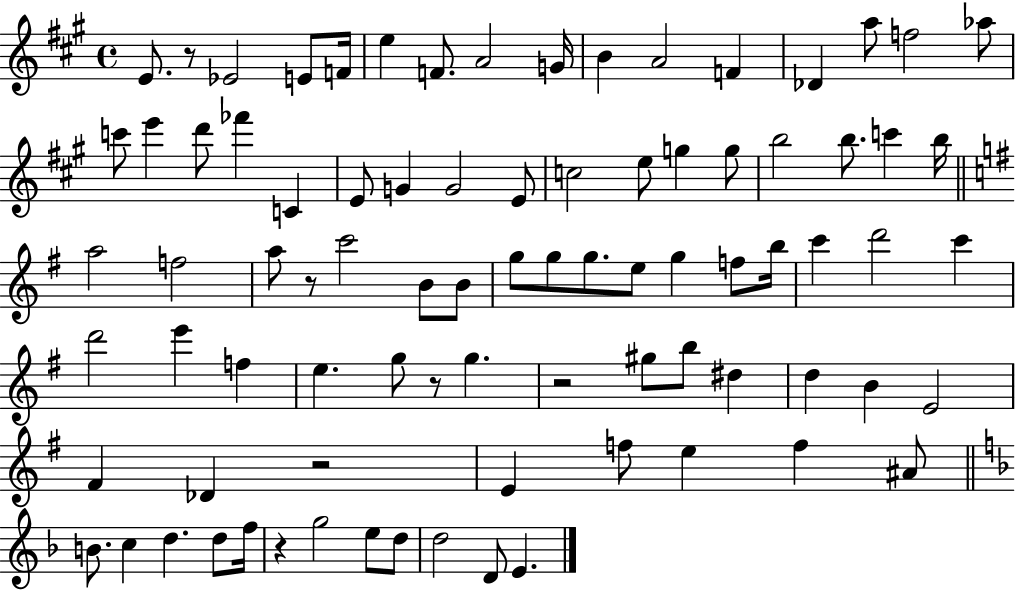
{
  \clef treble
  \time 4/4
  \defaultTimeSignature
  \key a \major
  e'8. r8 ees'2 e'8 f'16 | e''4 f'8. a'2 g'16 | b'4 a'2 f'4 | des'4 a''8 f''2 aes''8 | \break c'''8 e'''4 d'''8 fes'''4 c'4 | e'8 g'4 g'2 e'8 | c''2 e''8 g''4 g''8 | b''2 b''8. c'''4 b''16 | \break \bar "||" \break \key e \minor a''2 f''2 | a''8 r8 c'''2 b'8 b'8 | g''8 g''8 g''8. e''8 g''4 f''8 b''16 | c'''4 d'''2 c'''4 | \break d'''2 e'''4 f''4 | e''4. g''8 r8 g''4. | r2 gis''8 b''8 dis''4 | d''4 b'4 e'2 | \break fis'4 des'4 r2 | e'4 f''8 e''4 f''4 ais'8 | \bar "||" \break \key f \major b'8. c''4 d''4. d''8 f''16 | r4 g''2 e''8 d''8 | d''2 d'8 e'4. | \bar "|."
}